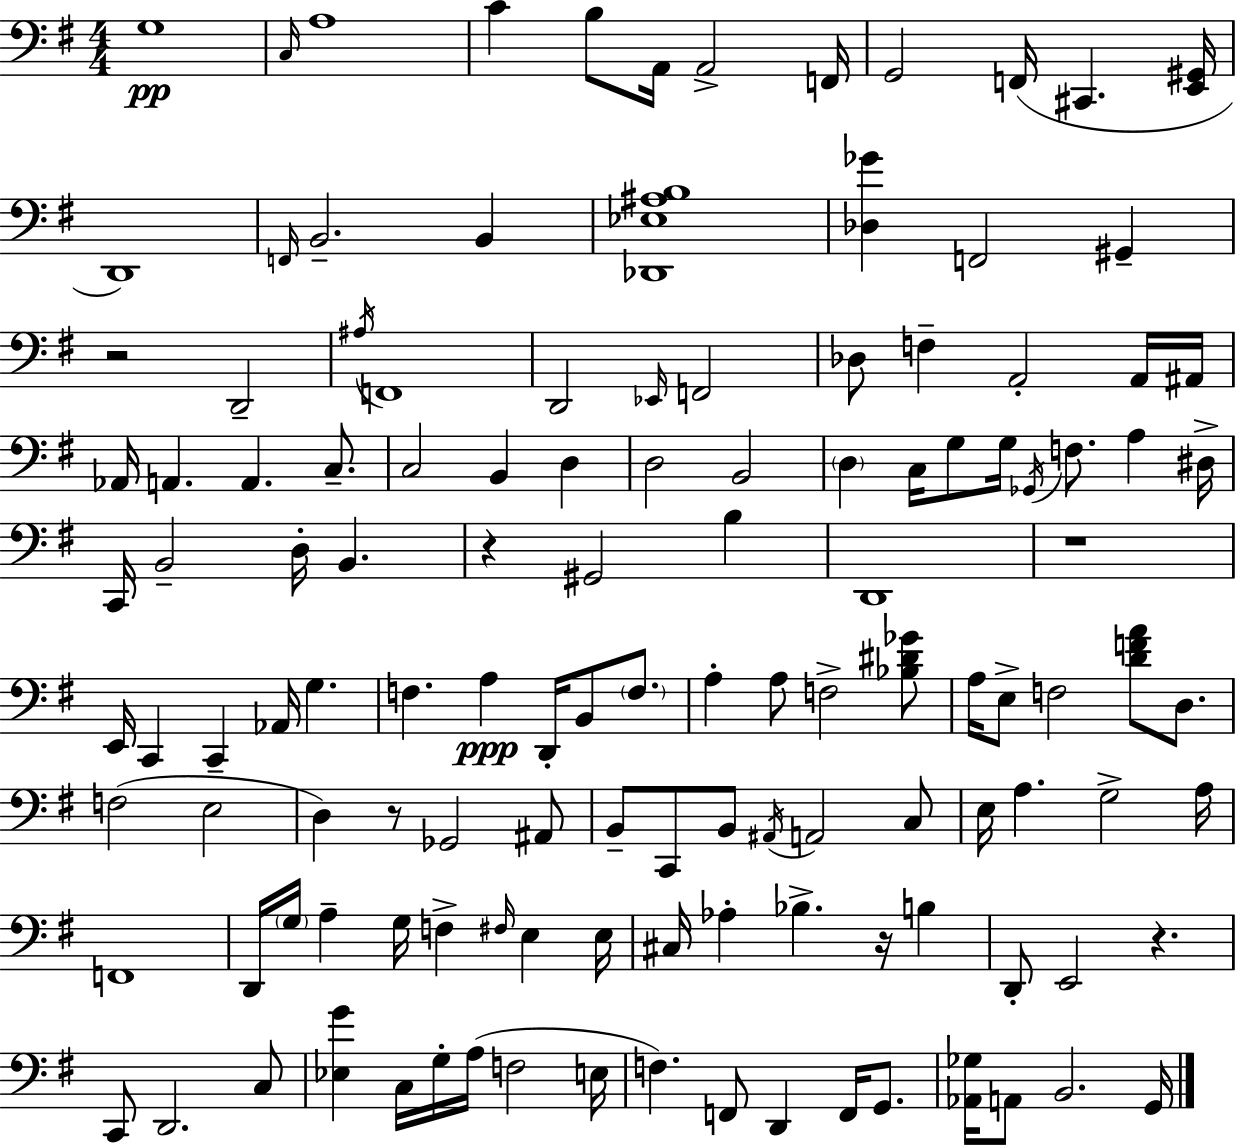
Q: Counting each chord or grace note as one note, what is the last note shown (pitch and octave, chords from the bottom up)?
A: G2